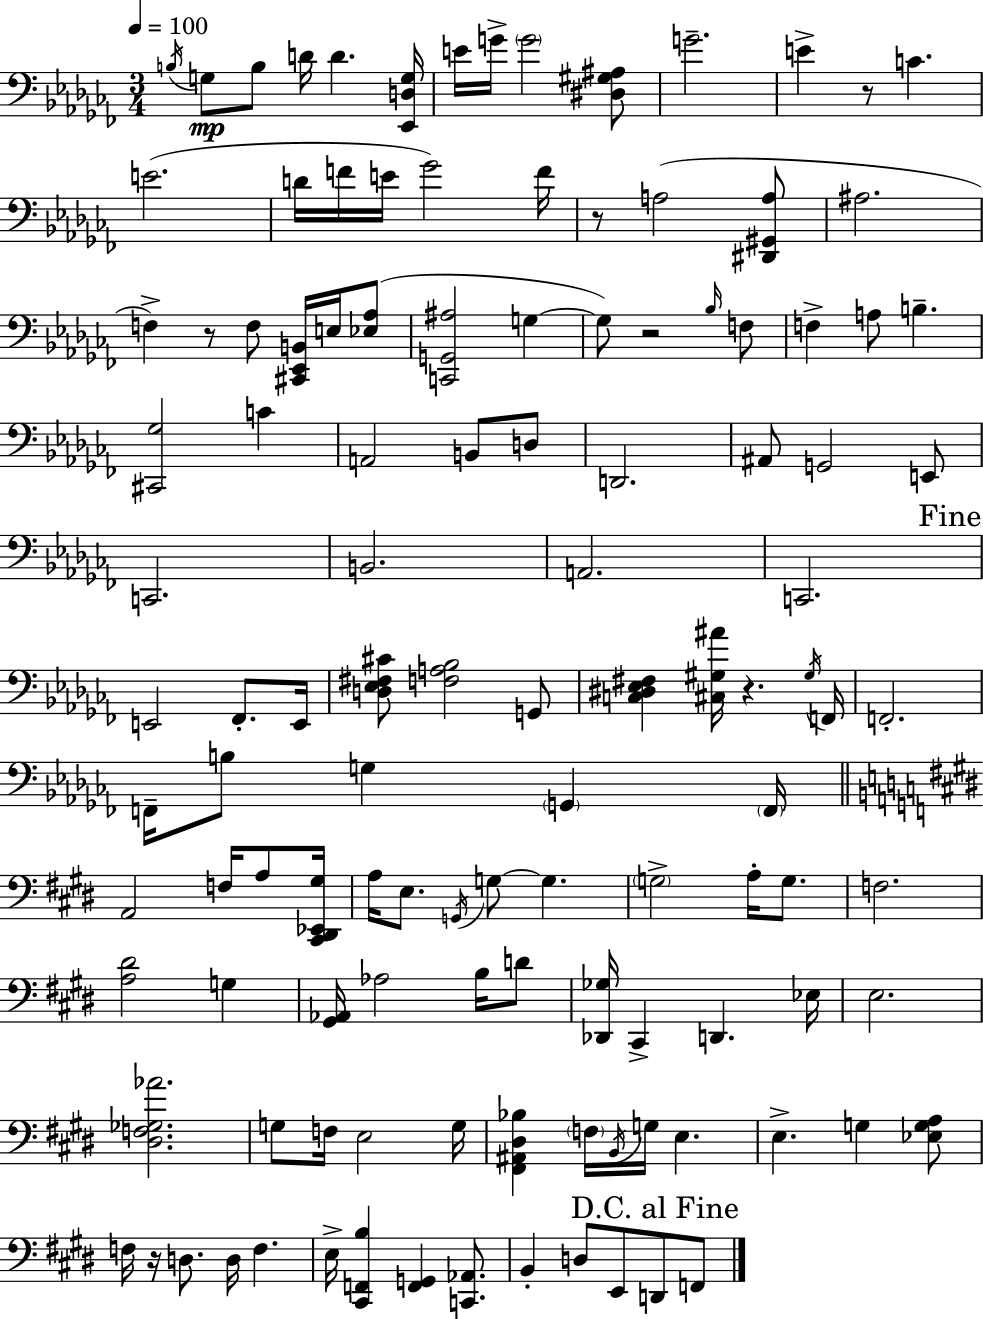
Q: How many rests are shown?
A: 6